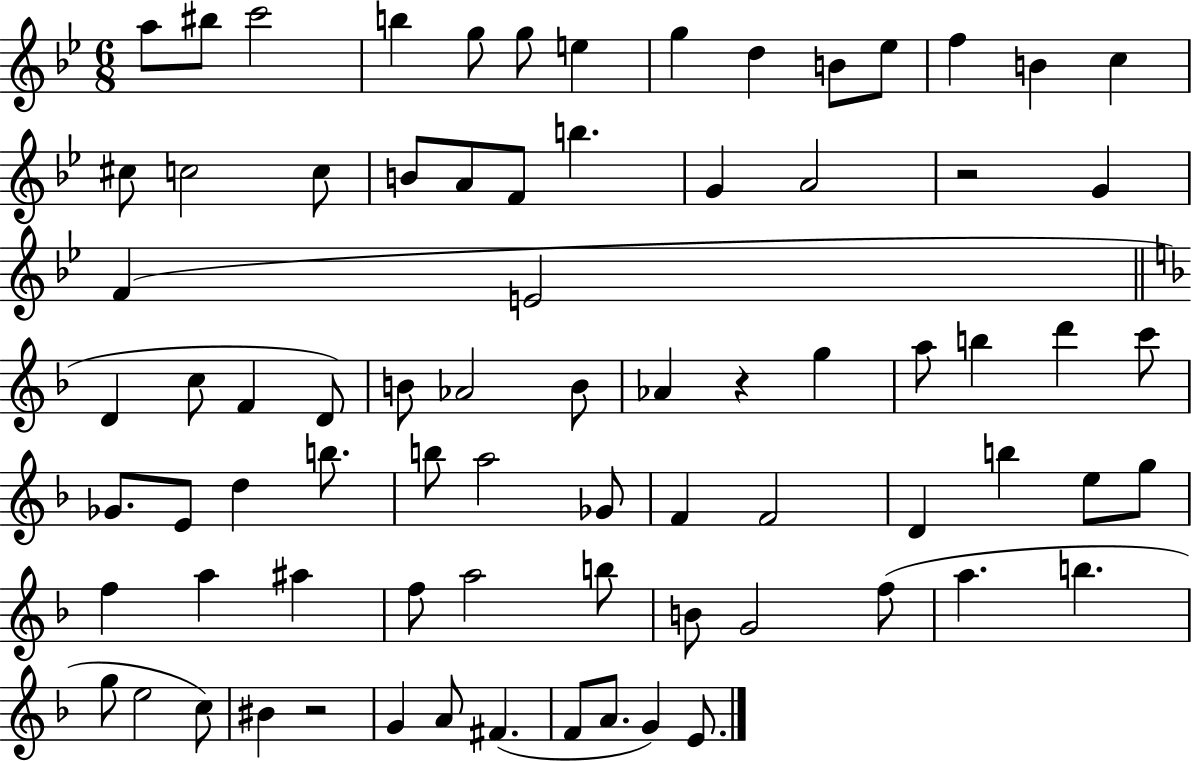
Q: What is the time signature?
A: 6/8